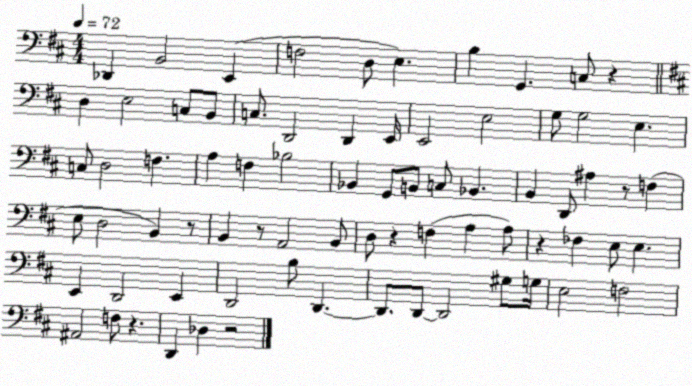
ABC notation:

X:1
T:
M:4/4
L:1/8
Q:1/4=72
K:D clef=bass
_D,,2 B,,4 (E,,2 | =F,4 D, E,3) | B,2 G,,3 =C, z2 ||
K:D clef=bass
D,2 E,4 =C, B,, | =C,3/2 D,,4 D,,2 E,,/2 | E,,4 E,4 | G, G,4 E,3 |
=C, D,4 =F,3 | A,2 =F,2 _B,4 | _B,,2 G,, =B,, =C, _B,,3 | B,,2 D,, ^A,2 z (=F,2 |
E, D,4 B,,2) z | B,,2 z A,,4 B,, | D, z2 (=F,2 A,2 A,) | z2 _F,2 E, E,3 |
E,,2 D,,4 E,,2 | D,,4 B, D,,3- | D,,3/2 D,,- D,,4 ^G, =G,/2 | E,4 =F,4 |
^A,,4 =F, z3 | D,,2 _D,2 z4 |]